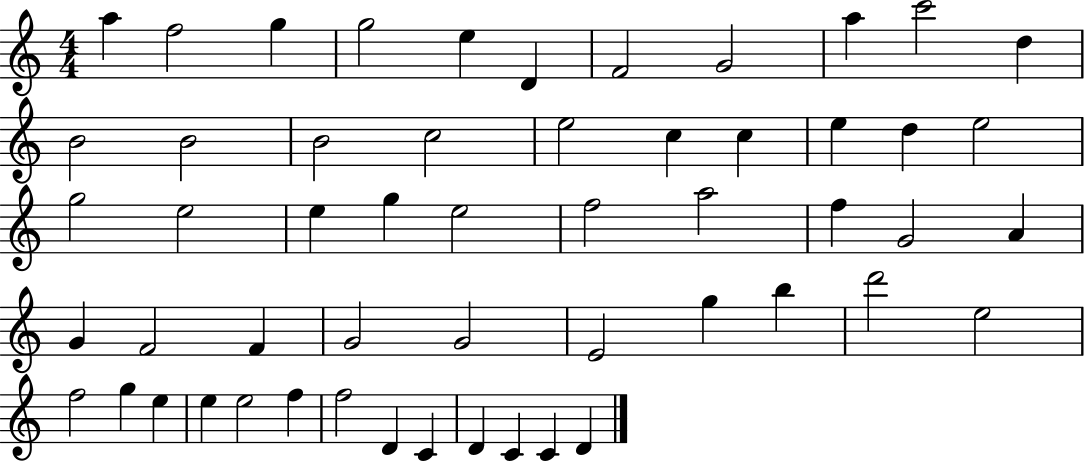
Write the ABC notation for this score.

X:1
T:
M:4/4
L:1/8
K:C
a2 f4 g2 | g4 e2 D2 | F4 G4 | a2 c'4 d2 |
B4 B4 | B4 c4 | e4 c2 c2 | e2 d2 e4 |
g4 e4 | e2 g2 e4 | f4 a4 | f2 G4 A2 |
G2 F4 F2 | G4 G4 | E4 g2 b2 | d'4 e4 |
f4 g2 e2 | e2 e4 f2 | f4 D2 C2 | D2 C2 C2 D2 |]